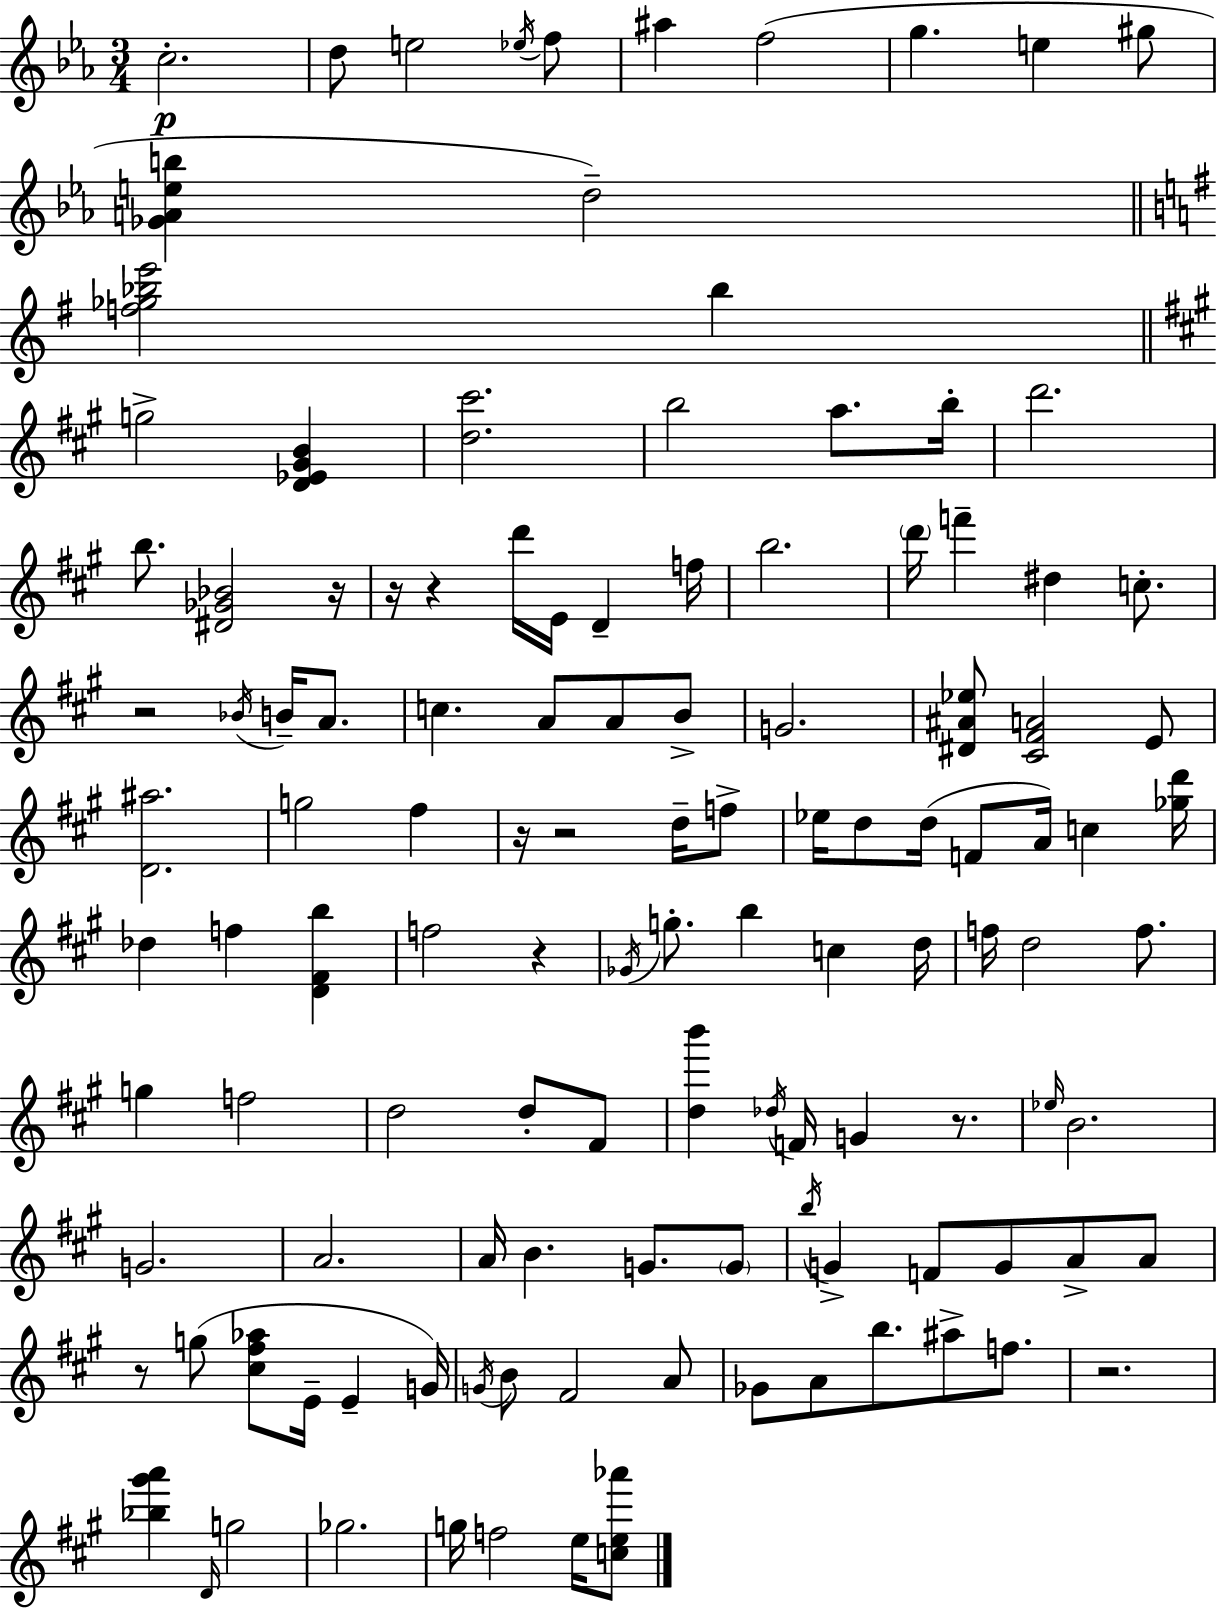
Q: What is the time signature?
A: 3/4